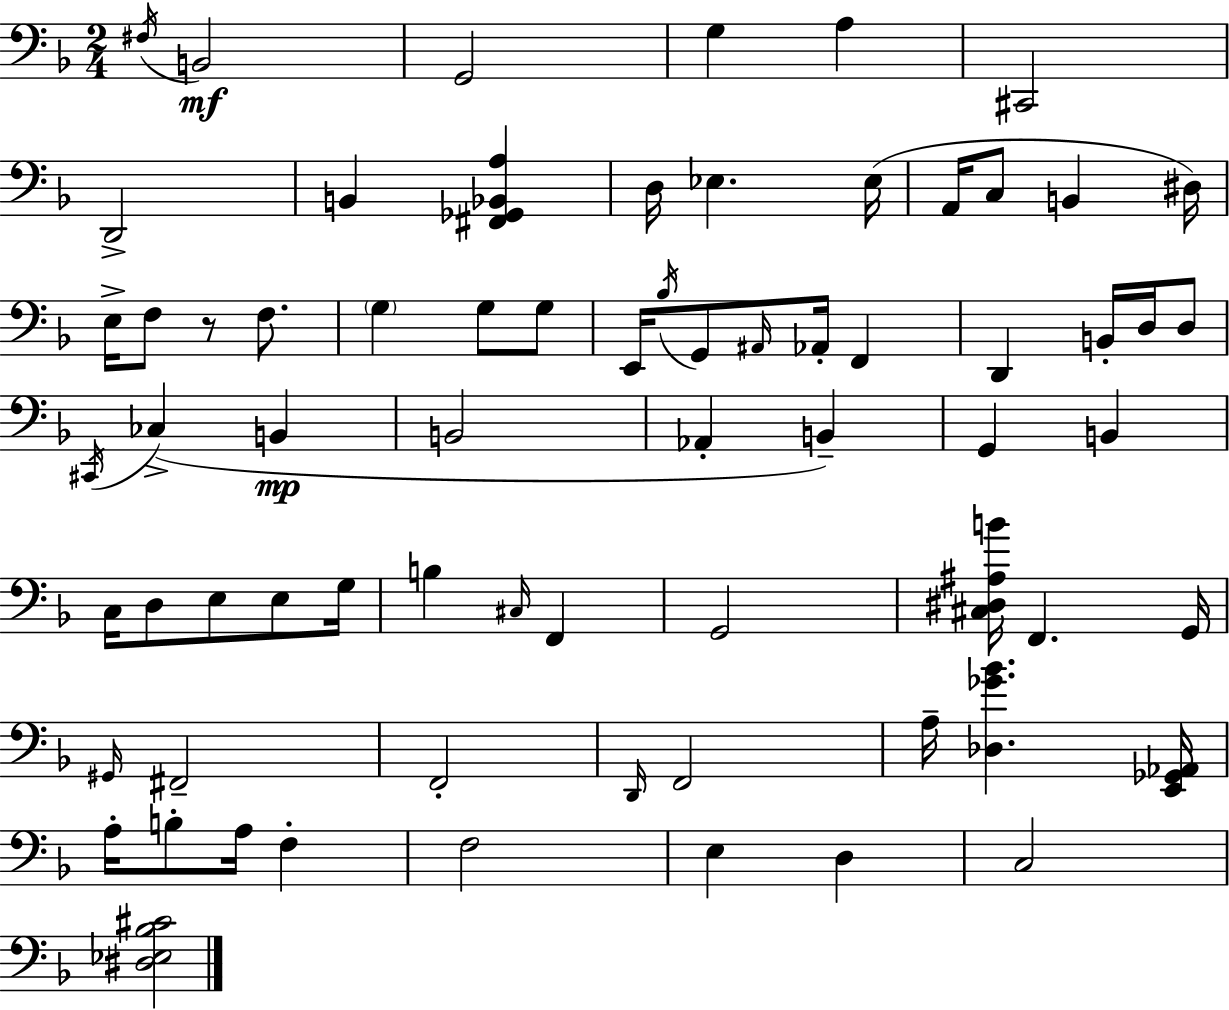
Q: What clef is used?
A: bass